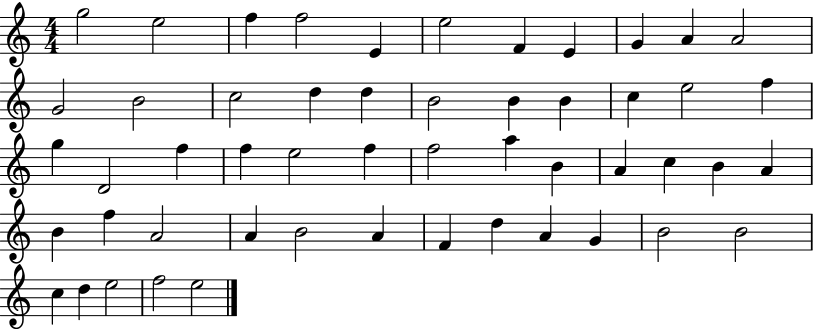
X:1
T:
M:4/4
L:1/8
K:C
g4 e4 | f2 f4 E2 | e4 F2 E2 | G2 A2 A4 |
G4 B4 | c4 d2 d2 | B4 B2 B2 | c2 e4 f2 |
g2 D4 f2 | f2 e4 f2 | f4 a2 B2 | A2 c2 B2 A2 |
B2 f2 A4 | A2 B4 A2 | F2 d2 A2 G2 | B4 B4 |
c2 d2 e4 | f4 e4 |]